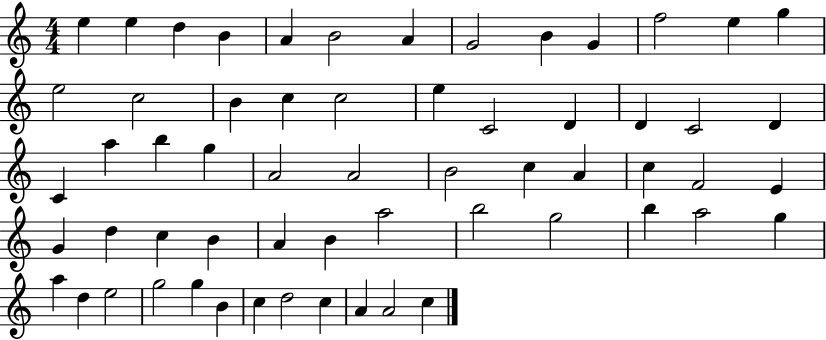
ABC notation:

X:1
T:
M:4/4
L:1/8
K:C
e2 e2 d2 B2 | A2 B4 A2 | G4 B2 G2 | f4 e2 g2 |
e4 c4 | B2 c2 c4 | e2 C4 D2 | D2 C4 D2 |
C2 a2 b2 g2 | A4 A4 | B4 c2 A2 | c2 F4 E2 |
G2 d2 c2 B2 | A2 B2 a4 | b4 g4 | b2 a4 g2 |
a2 d2 e4 | g4 g2 B2 | c2 d4 c2 | A2 A4 c2 |]